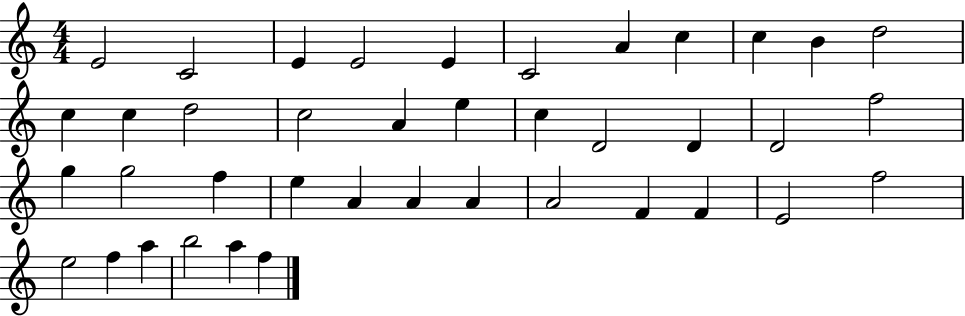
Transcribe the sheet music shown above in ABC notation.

X:1
T:
M:4/4
L:1/8
K:C
E4 C4 | E2 E4 E2 | C4 A2 c2 | c2 B2 d4 |
c2 c2 d4 | c4 A2 e2 | c2 D4 D2 | D4 f4 |
g2 g4 f2 | e2 A2 A2 A2 | A4 F2 F2 | E4 f4 |
e4 f2 a2 | b4 a2 f2 |]